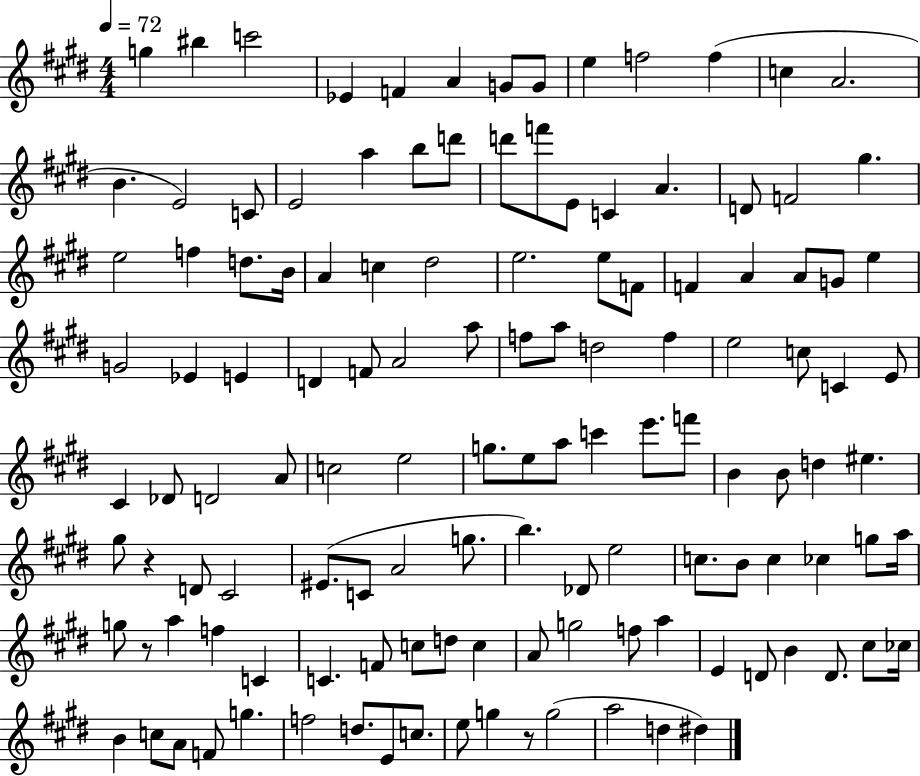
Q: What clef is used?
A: treble